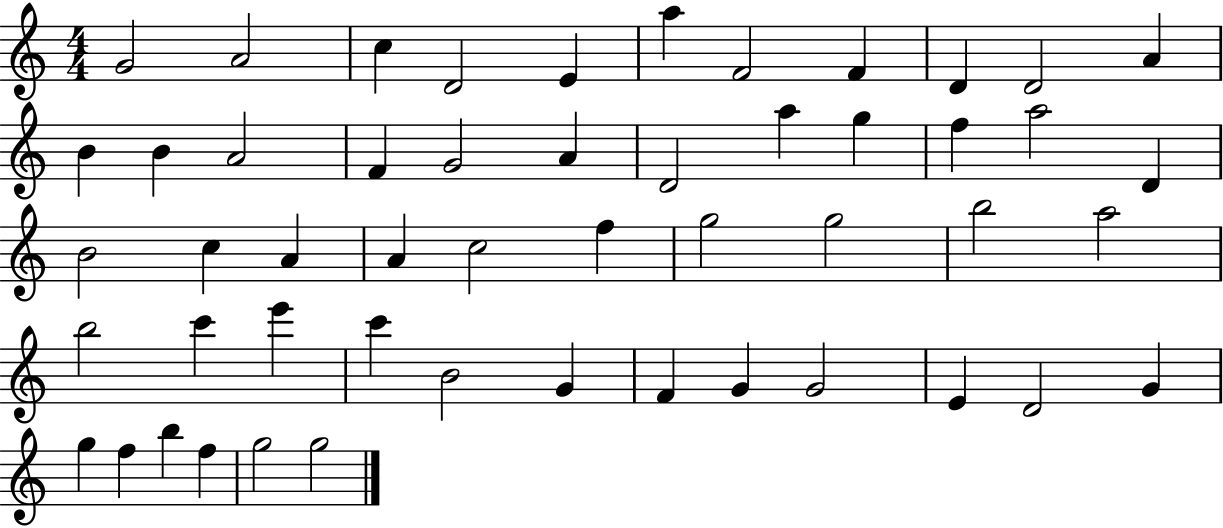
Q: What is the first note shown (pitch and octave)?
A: G4